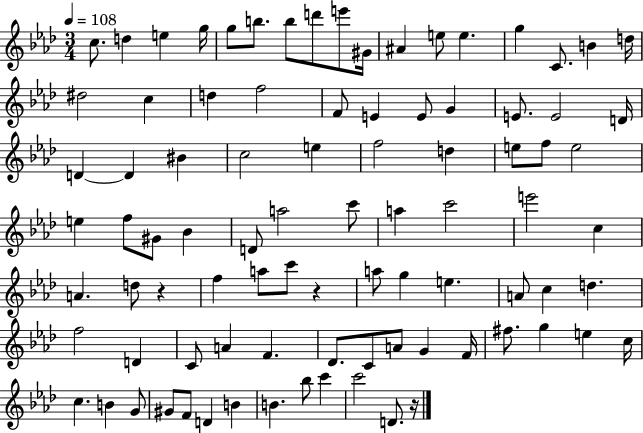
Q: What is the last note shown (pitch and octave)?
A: D4